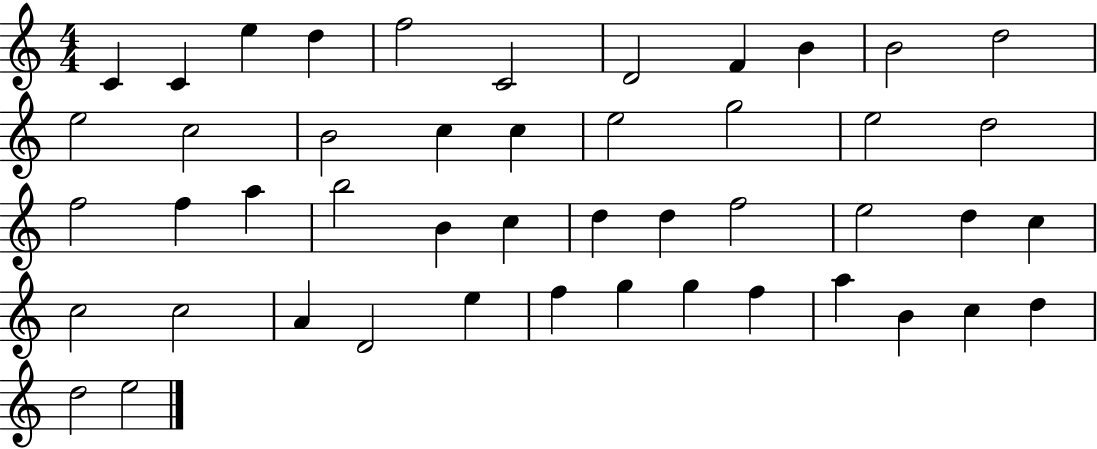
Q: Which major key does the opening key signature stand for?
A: C major